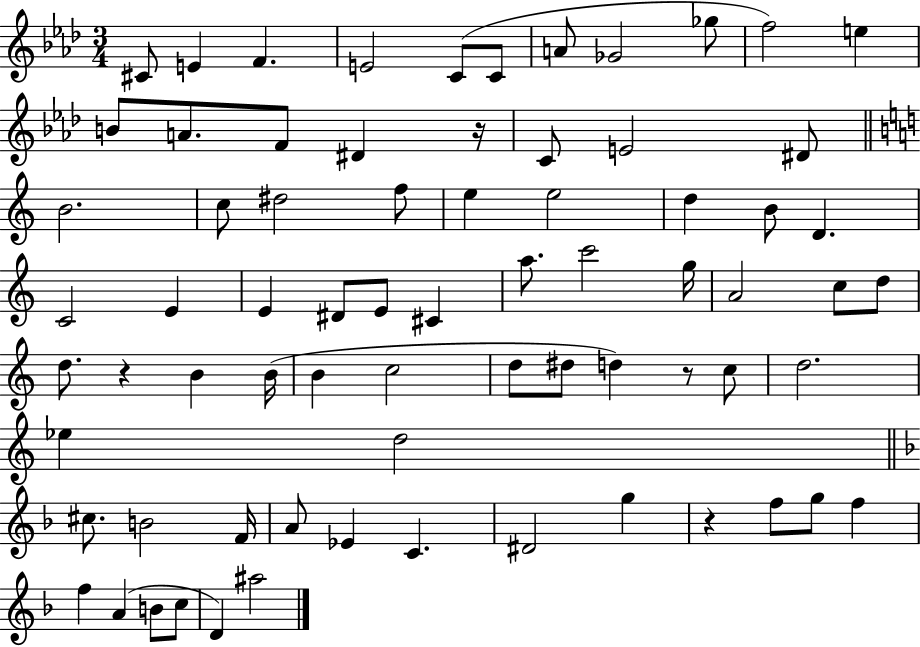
X:1
T:
M:3/4
L:1/8
K:Ab
^C =E2 F3 | =E4 (C C | =A _G4 _g | f4) =e2 |
=B =A3/2 F ^D2 z/2 | C =E4 ^D ||
K:C
B6 | c ^d4 f | e2 e4 | d2 B D3 |
C4 E2 | E2 ^D E ^C2 | a3/2 c'4 g/2 | A4 c d |
d3/2 z2 B2 (B/2 | B2 c4 | d ^d =d2) z c | d6 |
_e2 d4 ||
K:F
^c3/2 =B4 F/2 | A _E2 C3 | ^D4 g2 | z2 f g f2 |
f2 (A2 =B c | D2) ^a4 |]